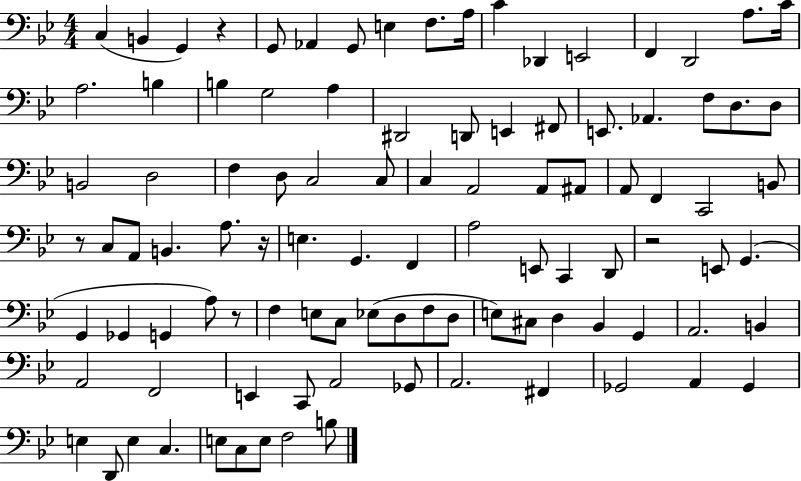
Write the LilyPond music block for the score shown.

{
  \clef bass
  \numericTimeSignature
  \time 4/4
  \key bes \major
  c4( b,4 g,4) r4 | g,8 aes,4 g,8 e4 f8. a16 | c'4 des,4 e,2 | f,4 d,2 a8. c'16 | \break a2. b4 | b4 g2 a4 | dis,2 d,8 e,4 fis,8 | e,8. aes,4. f8 d8. d8 | \break b,2 d2 | f4 d8 c2 c8 | c4 a,2 a,8 ais,8 | a,8 f,4 c,2 b,8 | \break r8 c8 a,8 b,4. a8. r16 | e4. g,4. f,4 | a2 e,8 c,4 d,8 | r2 e,8 g,4.( | \break g,4 ges,4 g,4 a8) r8 | f4 e8 c8 ees8( d8 f8 d8 | e8) cis8 d4 bes,4 g,4 | a,2. b,4 | \break a,2 f,2 | e,4 c,8 a,2 ges,8 | a,2. fis,4 | ges,2 a,4 ges,4 | \break e4 d,8 e4 c4. | e8 c8 e8 f2 b8 | \bar "|."
}